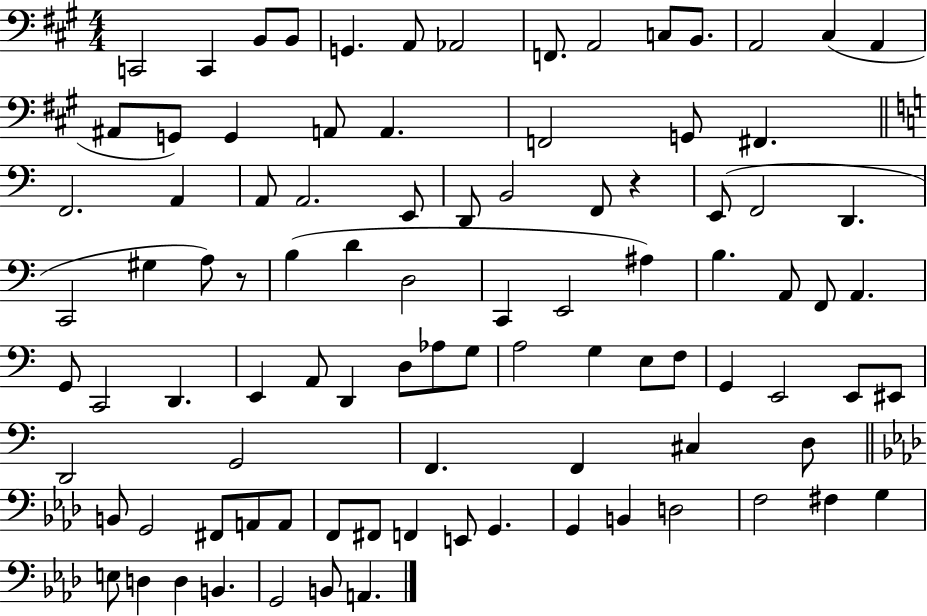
X:1
T:
M:4/4
L:1/8
K:A clef=bass
=C,,4 =C,,2 B,, B,, | =G,,3 A,, _A,,4 | =F,,3/2 A,,4 =C, B,,3/2 | A,,4 (C,2 A,,2 |
^A,, =G,,) =G,,2 =A,, =A,,3 | =F,,4 =G,, ^F,,3 ||
K:Am clef=bass
F,,6 A,,2 | A,, A,,6 E,, | D,, B,,4 F,, z2 | (E,, F,,4 D,,3 |
C,,4 ^G,2 A,) z | (B,2 D2 D,4 | C,,2 E,,4 ^A,2) | B,3 A,, F,, A,,3 |
G,, C,,4 D,,3 | E,,2 A,, D,,2 D, _A, G, | A,4 G,2 E, F, | G,,2 E,,4 E,, ^E,, |
D,,4 G,,4 | F,,3 F,,2 ^C,2 D, ||
K:Fm clef=bass
=B,, G,,4 ^F,, =A,, =A,, | F,, ^F,, =F,,2 =E,, G,,3 | G,,2 =B,,2 =D,4 | F,4 ^F,2 G,2 |
=E, =D,2 =D,2 =B,,3 | G,,4 =B,, =A,,3 |]